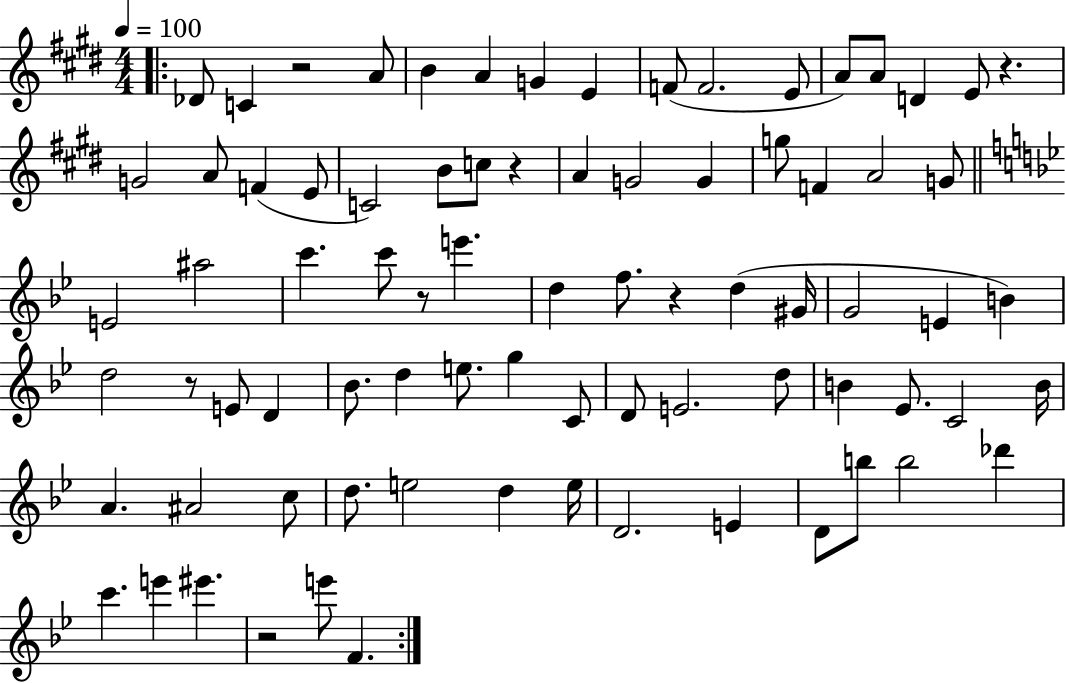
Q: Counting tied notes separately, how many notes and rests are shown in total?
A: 80